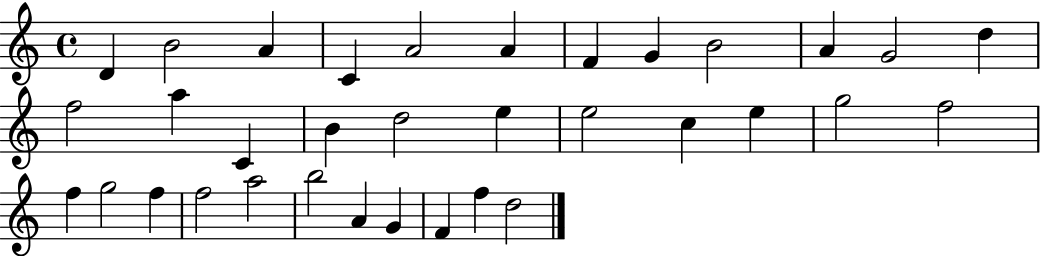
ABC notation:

X:1
T:
M:C
L:1/8
K:C
D2 B4 A2 | C2 A4 A2 | F2 G2 B4 | A2 G4 d2 |
f4 a2 C2 | B2 d4 e2 | e4 c2 e2 | g4 f4 |
f2 g4 f2 | f4 a4 | b4 A2 G2 | F2 f2 d4 |]